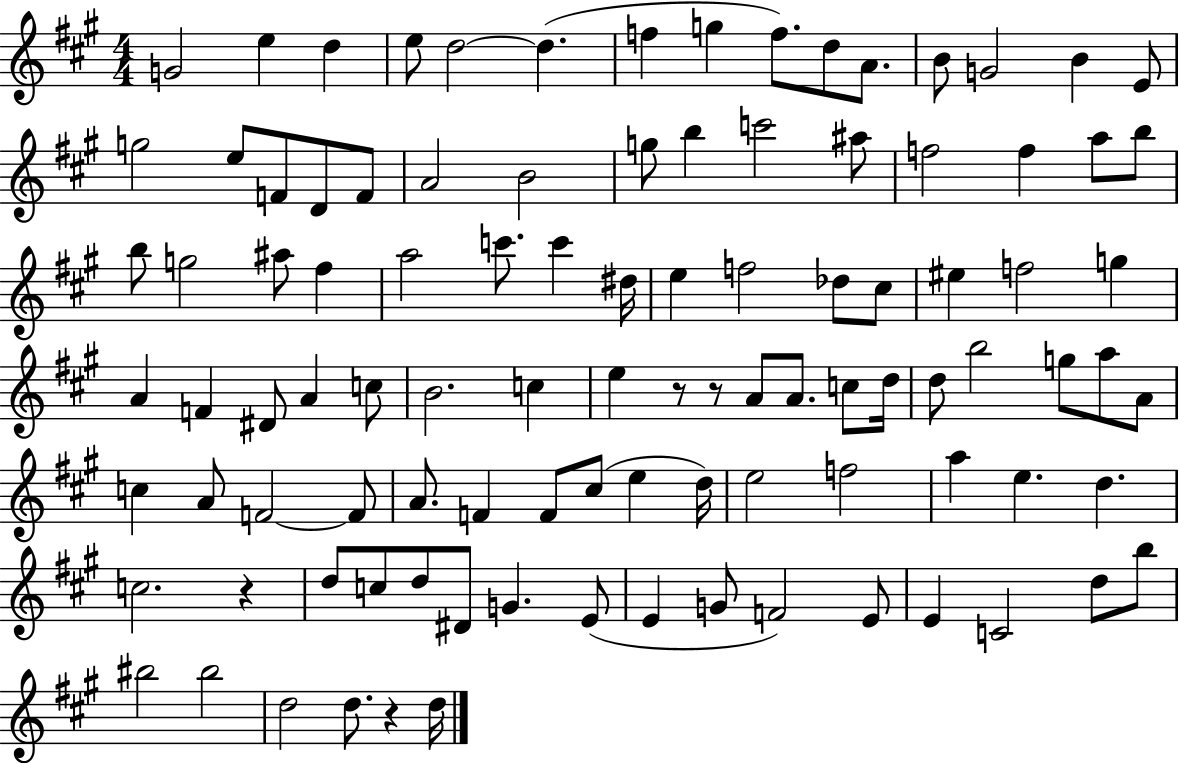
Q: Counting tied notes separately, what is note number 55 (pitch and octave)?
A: A4